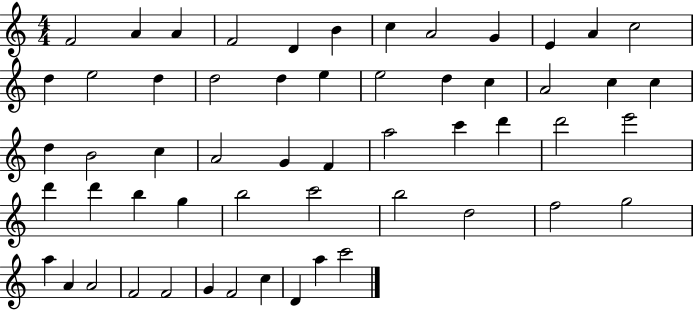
{
  \clef treble
  \numericTimeSignature
  \time 4/4
  \key c \major
  f'2 a'4 a'4 | f'2 d'4 b'4 | c''4 a'2 g'4 | e'4 a'4 c''2 | \break d''4 e''2 d''4 | d''2 d''4 e''4 | e''2 d''4 c''4 | a'2 c''4 c''4 | \break d''4 b'2 c''4 | a'2 g'4 f'4 | a''2 c'''4 d'''4 | d'''2 e'''2 | \break d'''4 d'''4 b''4 g''4 | b''2 c'''2 | b''2 d''2 | f''2 g''2 | \break a''4 a'4 a'2 | f'2 f'2 | g'4 f'2 c''4 | d'4 a''4 c'''2 | \break \bar "|."
}